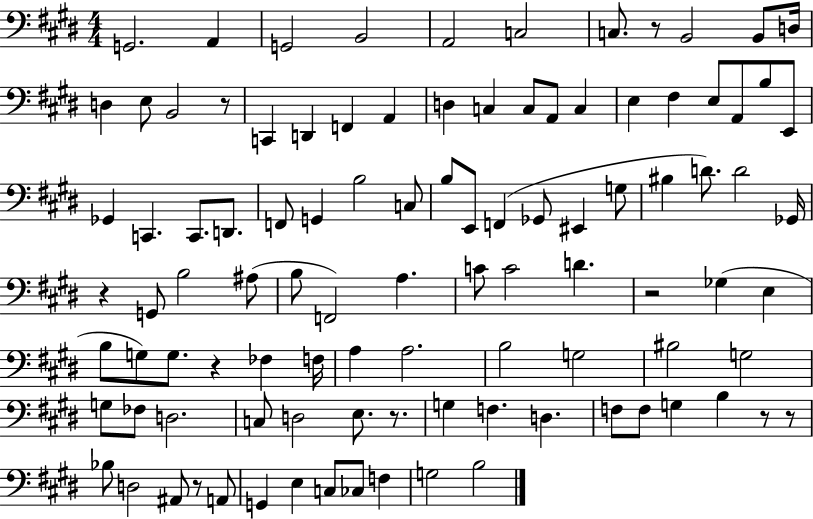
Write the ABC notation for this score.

X:1
T:
M:4/4
L:1/8
K:E clef=bass
=G,,6 A,,2 | =G,,4 B,,4 | A,,4 =C,4 | =C,3/2 z B,,4 B,, =D,/2 |
=D,2 E, B,,4 z | =C,,2 =D,,2 =F,,2 A,,2 | =D,2 =C,2 =C, A,, =C,2 | E,2 F,2 E, A,, B, E,, |
_G,,2 =C,,3 =C,,3/2 =D,,3/2 | =F,, =G,,2 B,4 =C, | B, E,, (=F,,2 _G,, ^E,,2 =G, | ^B,2 =D3/2) =D4 _G,,/2 |
z2 =G,, B,4 (^A, | B, =F,,4) A,3 | =C =C4 =D3 | z4 (_G,2 E,2 |
B, =G,) =G,3/2 z2 _F,2 =F,/2 | A,2 A,6 | B,4 =G,4 | ^B,4 =G,4 |
=G, _F, =D,6 | =C, =D,4 E,3/2 z3/2 | =G,2 =F,3 =D,3 | =F, =F, =G,2 B,2 z z |
_B, =D,4 ^A,, z =A,, | =G,,2 E,2 =C, _C, =F,2 | =G,4 B,4 |]